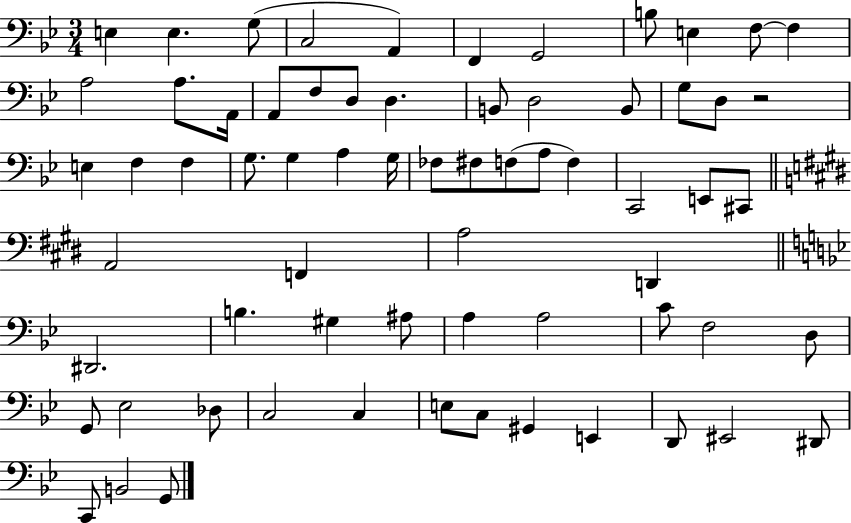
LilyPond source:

{
  \clef bass
  \numericTimeSignature
  \time 3/4
  \key bes \major
  e4 e4. g8( | c2 a,4) | f,4 g,2 | b8 e4 f8~ f4 | \break a2 a8. a,16 | a,8 f8 d8 d4. | b,8 d2 b,8 | g8 d8 r2 | \break e4 f4 f4 | g8. g4 a4 g16 | fes8 fis8 f8( a8 f4) | c,2 e,8 cis,8 | \break \bar "||" \break \key e \major a,2 f,4 | a2 d,4 | \bar "||" \break \key g \minor dis,2. | b4. gis4 ais8 | a4 a2 | c'8 f2 d8 | \break g,8 ees2 des8 | c2 c4 | e8 c8 gis,4 e,4 | d,8 eis,2 dis,8 | \break c,8 b,2 g,8 | \bar "|."
}